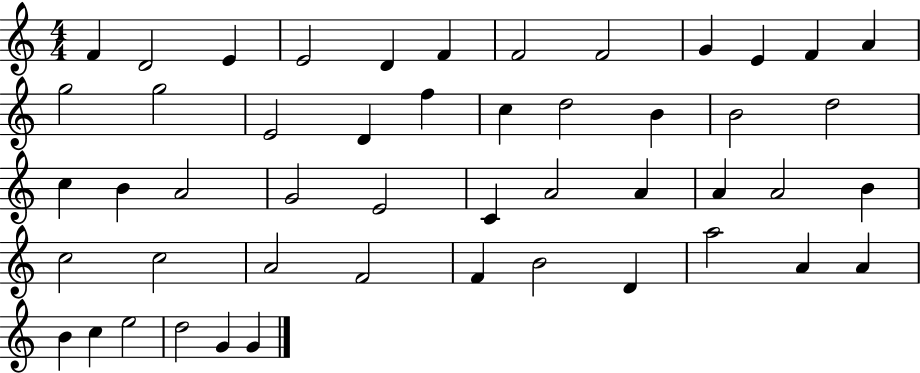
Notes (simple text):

F4/q D4/h E4/q E4/h D4/q F4/q F4/h F4/h G4/q E4/q F4/q A4/q G5/h G5/h E4/h D4/q F5/q C5/q D5/h B4/q B4/h D5/h C5/q B4/q A4/h G4/h E4/h C4/q A4/h A4/q A4/q A4/h B4/q C5/h C5/h A4/h F4/h F4/q B4/h D4/q A5/h A4/q A4/q B4/q C5/q E5/h D5/h G4/q G4/q